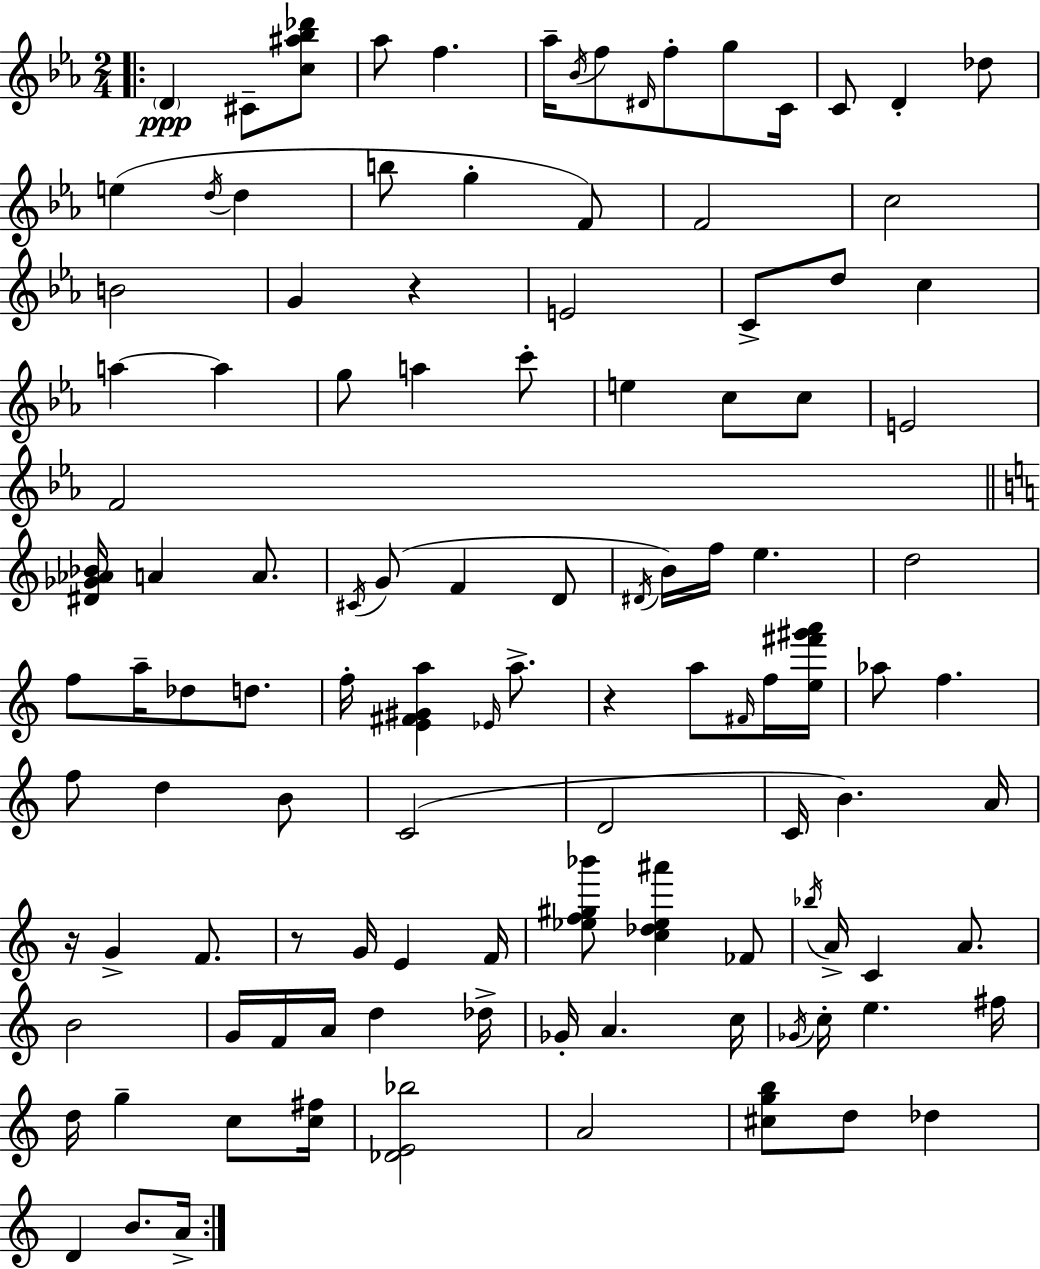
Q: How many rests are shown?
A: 4